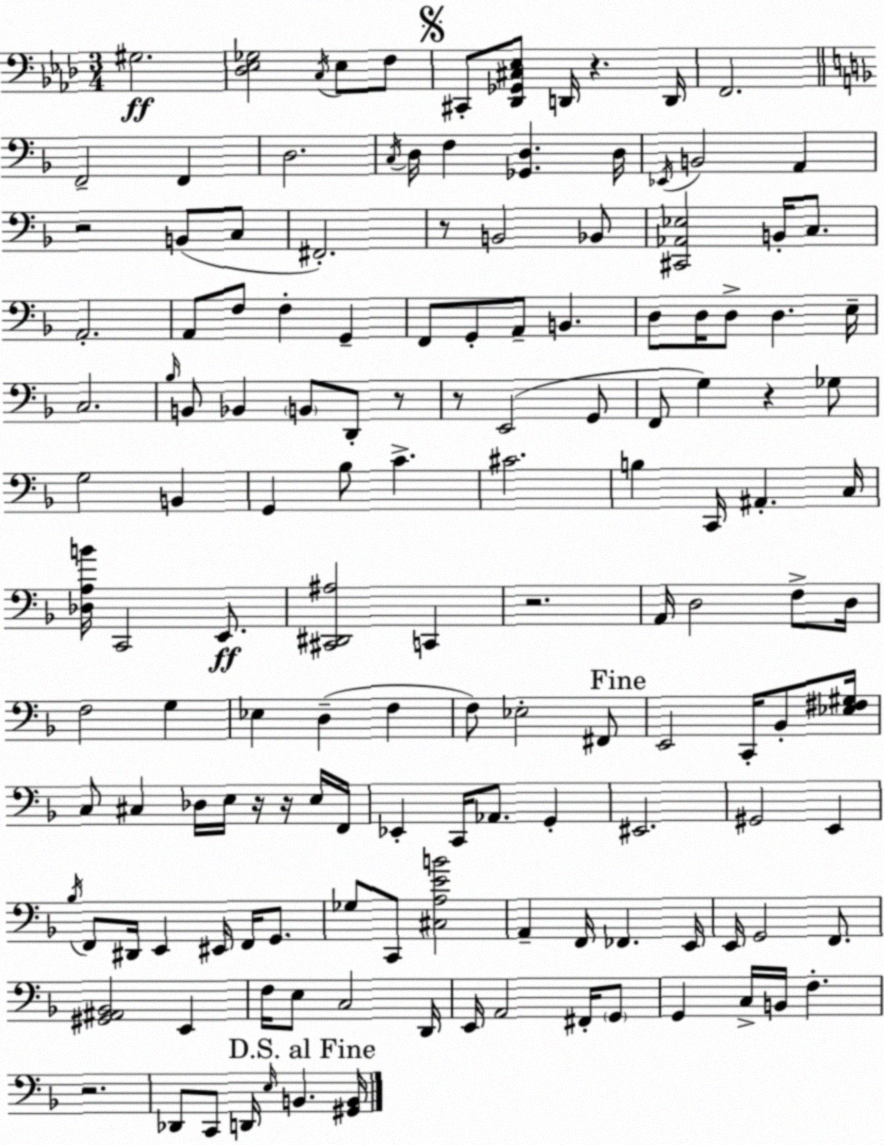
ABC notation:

X:1
T:
M:3/4
L:1/8
K:Fm clef=bass
!ff!^G,6 | [D,E,_G,]4 {/C,/2} E, F, !segno!| .^C,, [D,,_G,,^C,E,] =D,,/2 z3 =D,,/2 | F,,6 ||
K:Dm clef=bass
!tenuto!F,,4 F,,2 | D,6 | {/C,/2} D,/2 F,2 [_G,,D,]3 D,/2 | {/_E,,/2} =B,,4 A,,2 |
z4 (=B,, C, | .^F,,6) | z =B,,4 _B,, | [^C,,_A,,_E,]4 .=B,,/2 =C,3/2 |
.A,,6 | A,, F, .F,2 !tenuto!G,,2 | F,, .G,, !tenuto!A,, =B,,3 | D, D,/2 !accent!D, D,3 !tenuto!E,/2 |
C,6 | {B,/2} =B,, _B,,2 =B,, .D,, z | z (E,,4 G,, | F,, G,2) z2 _G, |
G,4 =B,,2 | G,,2 B, !accent!C3 | ^C6 | =B,2 C,,/2 .^A,,3 C,/2 |
[_D,A,=B]/2 C,,4 !ff!E,,3/2 | [^C,,^D,,^A,]4 =C,,2 | z6 | A,,/2 D,4 !accent!F, D,/2 |
F,4 G,2 | _E,2 (!tenuto!D,2 F,2 | F,) ._E,4 ^F,, "^Fine"| E,,4 .C,,/2 .B,, [_E,^F,^G,]/2 |
C, ^C,2 _D,/2 E,/2 z/2 z/2 E,/2 F,,/2 | ._E,,2 C,,/2 _A,,3/2 .G,,2 | ^E,,6 | ^G,,4 E,,2 |
{/B,/2} F,, ^D,,/2 E,,2 ^E,,/2 F,,/2 G,,3/2 | _G, C,, [^C,A,E=B]4 | !tenuto!A,,2 F,,/2 _F,,3 E,,/2 | E,,/2 G,,4 F,,3/2 |
[^G,,^A,,B,,]4 E,,2 | F,/2 E, C,4 D,,/2 | E,,/2 A,,4 .^F,,/2 G,, | G,,2 !accent!C,/2 =B,,/2 .F,3 |
z6 | _D,, C,, =D,,/2 {E,/2} =B,,3 [^G,,=B,,]/2 "^D.S. al Fine"|]